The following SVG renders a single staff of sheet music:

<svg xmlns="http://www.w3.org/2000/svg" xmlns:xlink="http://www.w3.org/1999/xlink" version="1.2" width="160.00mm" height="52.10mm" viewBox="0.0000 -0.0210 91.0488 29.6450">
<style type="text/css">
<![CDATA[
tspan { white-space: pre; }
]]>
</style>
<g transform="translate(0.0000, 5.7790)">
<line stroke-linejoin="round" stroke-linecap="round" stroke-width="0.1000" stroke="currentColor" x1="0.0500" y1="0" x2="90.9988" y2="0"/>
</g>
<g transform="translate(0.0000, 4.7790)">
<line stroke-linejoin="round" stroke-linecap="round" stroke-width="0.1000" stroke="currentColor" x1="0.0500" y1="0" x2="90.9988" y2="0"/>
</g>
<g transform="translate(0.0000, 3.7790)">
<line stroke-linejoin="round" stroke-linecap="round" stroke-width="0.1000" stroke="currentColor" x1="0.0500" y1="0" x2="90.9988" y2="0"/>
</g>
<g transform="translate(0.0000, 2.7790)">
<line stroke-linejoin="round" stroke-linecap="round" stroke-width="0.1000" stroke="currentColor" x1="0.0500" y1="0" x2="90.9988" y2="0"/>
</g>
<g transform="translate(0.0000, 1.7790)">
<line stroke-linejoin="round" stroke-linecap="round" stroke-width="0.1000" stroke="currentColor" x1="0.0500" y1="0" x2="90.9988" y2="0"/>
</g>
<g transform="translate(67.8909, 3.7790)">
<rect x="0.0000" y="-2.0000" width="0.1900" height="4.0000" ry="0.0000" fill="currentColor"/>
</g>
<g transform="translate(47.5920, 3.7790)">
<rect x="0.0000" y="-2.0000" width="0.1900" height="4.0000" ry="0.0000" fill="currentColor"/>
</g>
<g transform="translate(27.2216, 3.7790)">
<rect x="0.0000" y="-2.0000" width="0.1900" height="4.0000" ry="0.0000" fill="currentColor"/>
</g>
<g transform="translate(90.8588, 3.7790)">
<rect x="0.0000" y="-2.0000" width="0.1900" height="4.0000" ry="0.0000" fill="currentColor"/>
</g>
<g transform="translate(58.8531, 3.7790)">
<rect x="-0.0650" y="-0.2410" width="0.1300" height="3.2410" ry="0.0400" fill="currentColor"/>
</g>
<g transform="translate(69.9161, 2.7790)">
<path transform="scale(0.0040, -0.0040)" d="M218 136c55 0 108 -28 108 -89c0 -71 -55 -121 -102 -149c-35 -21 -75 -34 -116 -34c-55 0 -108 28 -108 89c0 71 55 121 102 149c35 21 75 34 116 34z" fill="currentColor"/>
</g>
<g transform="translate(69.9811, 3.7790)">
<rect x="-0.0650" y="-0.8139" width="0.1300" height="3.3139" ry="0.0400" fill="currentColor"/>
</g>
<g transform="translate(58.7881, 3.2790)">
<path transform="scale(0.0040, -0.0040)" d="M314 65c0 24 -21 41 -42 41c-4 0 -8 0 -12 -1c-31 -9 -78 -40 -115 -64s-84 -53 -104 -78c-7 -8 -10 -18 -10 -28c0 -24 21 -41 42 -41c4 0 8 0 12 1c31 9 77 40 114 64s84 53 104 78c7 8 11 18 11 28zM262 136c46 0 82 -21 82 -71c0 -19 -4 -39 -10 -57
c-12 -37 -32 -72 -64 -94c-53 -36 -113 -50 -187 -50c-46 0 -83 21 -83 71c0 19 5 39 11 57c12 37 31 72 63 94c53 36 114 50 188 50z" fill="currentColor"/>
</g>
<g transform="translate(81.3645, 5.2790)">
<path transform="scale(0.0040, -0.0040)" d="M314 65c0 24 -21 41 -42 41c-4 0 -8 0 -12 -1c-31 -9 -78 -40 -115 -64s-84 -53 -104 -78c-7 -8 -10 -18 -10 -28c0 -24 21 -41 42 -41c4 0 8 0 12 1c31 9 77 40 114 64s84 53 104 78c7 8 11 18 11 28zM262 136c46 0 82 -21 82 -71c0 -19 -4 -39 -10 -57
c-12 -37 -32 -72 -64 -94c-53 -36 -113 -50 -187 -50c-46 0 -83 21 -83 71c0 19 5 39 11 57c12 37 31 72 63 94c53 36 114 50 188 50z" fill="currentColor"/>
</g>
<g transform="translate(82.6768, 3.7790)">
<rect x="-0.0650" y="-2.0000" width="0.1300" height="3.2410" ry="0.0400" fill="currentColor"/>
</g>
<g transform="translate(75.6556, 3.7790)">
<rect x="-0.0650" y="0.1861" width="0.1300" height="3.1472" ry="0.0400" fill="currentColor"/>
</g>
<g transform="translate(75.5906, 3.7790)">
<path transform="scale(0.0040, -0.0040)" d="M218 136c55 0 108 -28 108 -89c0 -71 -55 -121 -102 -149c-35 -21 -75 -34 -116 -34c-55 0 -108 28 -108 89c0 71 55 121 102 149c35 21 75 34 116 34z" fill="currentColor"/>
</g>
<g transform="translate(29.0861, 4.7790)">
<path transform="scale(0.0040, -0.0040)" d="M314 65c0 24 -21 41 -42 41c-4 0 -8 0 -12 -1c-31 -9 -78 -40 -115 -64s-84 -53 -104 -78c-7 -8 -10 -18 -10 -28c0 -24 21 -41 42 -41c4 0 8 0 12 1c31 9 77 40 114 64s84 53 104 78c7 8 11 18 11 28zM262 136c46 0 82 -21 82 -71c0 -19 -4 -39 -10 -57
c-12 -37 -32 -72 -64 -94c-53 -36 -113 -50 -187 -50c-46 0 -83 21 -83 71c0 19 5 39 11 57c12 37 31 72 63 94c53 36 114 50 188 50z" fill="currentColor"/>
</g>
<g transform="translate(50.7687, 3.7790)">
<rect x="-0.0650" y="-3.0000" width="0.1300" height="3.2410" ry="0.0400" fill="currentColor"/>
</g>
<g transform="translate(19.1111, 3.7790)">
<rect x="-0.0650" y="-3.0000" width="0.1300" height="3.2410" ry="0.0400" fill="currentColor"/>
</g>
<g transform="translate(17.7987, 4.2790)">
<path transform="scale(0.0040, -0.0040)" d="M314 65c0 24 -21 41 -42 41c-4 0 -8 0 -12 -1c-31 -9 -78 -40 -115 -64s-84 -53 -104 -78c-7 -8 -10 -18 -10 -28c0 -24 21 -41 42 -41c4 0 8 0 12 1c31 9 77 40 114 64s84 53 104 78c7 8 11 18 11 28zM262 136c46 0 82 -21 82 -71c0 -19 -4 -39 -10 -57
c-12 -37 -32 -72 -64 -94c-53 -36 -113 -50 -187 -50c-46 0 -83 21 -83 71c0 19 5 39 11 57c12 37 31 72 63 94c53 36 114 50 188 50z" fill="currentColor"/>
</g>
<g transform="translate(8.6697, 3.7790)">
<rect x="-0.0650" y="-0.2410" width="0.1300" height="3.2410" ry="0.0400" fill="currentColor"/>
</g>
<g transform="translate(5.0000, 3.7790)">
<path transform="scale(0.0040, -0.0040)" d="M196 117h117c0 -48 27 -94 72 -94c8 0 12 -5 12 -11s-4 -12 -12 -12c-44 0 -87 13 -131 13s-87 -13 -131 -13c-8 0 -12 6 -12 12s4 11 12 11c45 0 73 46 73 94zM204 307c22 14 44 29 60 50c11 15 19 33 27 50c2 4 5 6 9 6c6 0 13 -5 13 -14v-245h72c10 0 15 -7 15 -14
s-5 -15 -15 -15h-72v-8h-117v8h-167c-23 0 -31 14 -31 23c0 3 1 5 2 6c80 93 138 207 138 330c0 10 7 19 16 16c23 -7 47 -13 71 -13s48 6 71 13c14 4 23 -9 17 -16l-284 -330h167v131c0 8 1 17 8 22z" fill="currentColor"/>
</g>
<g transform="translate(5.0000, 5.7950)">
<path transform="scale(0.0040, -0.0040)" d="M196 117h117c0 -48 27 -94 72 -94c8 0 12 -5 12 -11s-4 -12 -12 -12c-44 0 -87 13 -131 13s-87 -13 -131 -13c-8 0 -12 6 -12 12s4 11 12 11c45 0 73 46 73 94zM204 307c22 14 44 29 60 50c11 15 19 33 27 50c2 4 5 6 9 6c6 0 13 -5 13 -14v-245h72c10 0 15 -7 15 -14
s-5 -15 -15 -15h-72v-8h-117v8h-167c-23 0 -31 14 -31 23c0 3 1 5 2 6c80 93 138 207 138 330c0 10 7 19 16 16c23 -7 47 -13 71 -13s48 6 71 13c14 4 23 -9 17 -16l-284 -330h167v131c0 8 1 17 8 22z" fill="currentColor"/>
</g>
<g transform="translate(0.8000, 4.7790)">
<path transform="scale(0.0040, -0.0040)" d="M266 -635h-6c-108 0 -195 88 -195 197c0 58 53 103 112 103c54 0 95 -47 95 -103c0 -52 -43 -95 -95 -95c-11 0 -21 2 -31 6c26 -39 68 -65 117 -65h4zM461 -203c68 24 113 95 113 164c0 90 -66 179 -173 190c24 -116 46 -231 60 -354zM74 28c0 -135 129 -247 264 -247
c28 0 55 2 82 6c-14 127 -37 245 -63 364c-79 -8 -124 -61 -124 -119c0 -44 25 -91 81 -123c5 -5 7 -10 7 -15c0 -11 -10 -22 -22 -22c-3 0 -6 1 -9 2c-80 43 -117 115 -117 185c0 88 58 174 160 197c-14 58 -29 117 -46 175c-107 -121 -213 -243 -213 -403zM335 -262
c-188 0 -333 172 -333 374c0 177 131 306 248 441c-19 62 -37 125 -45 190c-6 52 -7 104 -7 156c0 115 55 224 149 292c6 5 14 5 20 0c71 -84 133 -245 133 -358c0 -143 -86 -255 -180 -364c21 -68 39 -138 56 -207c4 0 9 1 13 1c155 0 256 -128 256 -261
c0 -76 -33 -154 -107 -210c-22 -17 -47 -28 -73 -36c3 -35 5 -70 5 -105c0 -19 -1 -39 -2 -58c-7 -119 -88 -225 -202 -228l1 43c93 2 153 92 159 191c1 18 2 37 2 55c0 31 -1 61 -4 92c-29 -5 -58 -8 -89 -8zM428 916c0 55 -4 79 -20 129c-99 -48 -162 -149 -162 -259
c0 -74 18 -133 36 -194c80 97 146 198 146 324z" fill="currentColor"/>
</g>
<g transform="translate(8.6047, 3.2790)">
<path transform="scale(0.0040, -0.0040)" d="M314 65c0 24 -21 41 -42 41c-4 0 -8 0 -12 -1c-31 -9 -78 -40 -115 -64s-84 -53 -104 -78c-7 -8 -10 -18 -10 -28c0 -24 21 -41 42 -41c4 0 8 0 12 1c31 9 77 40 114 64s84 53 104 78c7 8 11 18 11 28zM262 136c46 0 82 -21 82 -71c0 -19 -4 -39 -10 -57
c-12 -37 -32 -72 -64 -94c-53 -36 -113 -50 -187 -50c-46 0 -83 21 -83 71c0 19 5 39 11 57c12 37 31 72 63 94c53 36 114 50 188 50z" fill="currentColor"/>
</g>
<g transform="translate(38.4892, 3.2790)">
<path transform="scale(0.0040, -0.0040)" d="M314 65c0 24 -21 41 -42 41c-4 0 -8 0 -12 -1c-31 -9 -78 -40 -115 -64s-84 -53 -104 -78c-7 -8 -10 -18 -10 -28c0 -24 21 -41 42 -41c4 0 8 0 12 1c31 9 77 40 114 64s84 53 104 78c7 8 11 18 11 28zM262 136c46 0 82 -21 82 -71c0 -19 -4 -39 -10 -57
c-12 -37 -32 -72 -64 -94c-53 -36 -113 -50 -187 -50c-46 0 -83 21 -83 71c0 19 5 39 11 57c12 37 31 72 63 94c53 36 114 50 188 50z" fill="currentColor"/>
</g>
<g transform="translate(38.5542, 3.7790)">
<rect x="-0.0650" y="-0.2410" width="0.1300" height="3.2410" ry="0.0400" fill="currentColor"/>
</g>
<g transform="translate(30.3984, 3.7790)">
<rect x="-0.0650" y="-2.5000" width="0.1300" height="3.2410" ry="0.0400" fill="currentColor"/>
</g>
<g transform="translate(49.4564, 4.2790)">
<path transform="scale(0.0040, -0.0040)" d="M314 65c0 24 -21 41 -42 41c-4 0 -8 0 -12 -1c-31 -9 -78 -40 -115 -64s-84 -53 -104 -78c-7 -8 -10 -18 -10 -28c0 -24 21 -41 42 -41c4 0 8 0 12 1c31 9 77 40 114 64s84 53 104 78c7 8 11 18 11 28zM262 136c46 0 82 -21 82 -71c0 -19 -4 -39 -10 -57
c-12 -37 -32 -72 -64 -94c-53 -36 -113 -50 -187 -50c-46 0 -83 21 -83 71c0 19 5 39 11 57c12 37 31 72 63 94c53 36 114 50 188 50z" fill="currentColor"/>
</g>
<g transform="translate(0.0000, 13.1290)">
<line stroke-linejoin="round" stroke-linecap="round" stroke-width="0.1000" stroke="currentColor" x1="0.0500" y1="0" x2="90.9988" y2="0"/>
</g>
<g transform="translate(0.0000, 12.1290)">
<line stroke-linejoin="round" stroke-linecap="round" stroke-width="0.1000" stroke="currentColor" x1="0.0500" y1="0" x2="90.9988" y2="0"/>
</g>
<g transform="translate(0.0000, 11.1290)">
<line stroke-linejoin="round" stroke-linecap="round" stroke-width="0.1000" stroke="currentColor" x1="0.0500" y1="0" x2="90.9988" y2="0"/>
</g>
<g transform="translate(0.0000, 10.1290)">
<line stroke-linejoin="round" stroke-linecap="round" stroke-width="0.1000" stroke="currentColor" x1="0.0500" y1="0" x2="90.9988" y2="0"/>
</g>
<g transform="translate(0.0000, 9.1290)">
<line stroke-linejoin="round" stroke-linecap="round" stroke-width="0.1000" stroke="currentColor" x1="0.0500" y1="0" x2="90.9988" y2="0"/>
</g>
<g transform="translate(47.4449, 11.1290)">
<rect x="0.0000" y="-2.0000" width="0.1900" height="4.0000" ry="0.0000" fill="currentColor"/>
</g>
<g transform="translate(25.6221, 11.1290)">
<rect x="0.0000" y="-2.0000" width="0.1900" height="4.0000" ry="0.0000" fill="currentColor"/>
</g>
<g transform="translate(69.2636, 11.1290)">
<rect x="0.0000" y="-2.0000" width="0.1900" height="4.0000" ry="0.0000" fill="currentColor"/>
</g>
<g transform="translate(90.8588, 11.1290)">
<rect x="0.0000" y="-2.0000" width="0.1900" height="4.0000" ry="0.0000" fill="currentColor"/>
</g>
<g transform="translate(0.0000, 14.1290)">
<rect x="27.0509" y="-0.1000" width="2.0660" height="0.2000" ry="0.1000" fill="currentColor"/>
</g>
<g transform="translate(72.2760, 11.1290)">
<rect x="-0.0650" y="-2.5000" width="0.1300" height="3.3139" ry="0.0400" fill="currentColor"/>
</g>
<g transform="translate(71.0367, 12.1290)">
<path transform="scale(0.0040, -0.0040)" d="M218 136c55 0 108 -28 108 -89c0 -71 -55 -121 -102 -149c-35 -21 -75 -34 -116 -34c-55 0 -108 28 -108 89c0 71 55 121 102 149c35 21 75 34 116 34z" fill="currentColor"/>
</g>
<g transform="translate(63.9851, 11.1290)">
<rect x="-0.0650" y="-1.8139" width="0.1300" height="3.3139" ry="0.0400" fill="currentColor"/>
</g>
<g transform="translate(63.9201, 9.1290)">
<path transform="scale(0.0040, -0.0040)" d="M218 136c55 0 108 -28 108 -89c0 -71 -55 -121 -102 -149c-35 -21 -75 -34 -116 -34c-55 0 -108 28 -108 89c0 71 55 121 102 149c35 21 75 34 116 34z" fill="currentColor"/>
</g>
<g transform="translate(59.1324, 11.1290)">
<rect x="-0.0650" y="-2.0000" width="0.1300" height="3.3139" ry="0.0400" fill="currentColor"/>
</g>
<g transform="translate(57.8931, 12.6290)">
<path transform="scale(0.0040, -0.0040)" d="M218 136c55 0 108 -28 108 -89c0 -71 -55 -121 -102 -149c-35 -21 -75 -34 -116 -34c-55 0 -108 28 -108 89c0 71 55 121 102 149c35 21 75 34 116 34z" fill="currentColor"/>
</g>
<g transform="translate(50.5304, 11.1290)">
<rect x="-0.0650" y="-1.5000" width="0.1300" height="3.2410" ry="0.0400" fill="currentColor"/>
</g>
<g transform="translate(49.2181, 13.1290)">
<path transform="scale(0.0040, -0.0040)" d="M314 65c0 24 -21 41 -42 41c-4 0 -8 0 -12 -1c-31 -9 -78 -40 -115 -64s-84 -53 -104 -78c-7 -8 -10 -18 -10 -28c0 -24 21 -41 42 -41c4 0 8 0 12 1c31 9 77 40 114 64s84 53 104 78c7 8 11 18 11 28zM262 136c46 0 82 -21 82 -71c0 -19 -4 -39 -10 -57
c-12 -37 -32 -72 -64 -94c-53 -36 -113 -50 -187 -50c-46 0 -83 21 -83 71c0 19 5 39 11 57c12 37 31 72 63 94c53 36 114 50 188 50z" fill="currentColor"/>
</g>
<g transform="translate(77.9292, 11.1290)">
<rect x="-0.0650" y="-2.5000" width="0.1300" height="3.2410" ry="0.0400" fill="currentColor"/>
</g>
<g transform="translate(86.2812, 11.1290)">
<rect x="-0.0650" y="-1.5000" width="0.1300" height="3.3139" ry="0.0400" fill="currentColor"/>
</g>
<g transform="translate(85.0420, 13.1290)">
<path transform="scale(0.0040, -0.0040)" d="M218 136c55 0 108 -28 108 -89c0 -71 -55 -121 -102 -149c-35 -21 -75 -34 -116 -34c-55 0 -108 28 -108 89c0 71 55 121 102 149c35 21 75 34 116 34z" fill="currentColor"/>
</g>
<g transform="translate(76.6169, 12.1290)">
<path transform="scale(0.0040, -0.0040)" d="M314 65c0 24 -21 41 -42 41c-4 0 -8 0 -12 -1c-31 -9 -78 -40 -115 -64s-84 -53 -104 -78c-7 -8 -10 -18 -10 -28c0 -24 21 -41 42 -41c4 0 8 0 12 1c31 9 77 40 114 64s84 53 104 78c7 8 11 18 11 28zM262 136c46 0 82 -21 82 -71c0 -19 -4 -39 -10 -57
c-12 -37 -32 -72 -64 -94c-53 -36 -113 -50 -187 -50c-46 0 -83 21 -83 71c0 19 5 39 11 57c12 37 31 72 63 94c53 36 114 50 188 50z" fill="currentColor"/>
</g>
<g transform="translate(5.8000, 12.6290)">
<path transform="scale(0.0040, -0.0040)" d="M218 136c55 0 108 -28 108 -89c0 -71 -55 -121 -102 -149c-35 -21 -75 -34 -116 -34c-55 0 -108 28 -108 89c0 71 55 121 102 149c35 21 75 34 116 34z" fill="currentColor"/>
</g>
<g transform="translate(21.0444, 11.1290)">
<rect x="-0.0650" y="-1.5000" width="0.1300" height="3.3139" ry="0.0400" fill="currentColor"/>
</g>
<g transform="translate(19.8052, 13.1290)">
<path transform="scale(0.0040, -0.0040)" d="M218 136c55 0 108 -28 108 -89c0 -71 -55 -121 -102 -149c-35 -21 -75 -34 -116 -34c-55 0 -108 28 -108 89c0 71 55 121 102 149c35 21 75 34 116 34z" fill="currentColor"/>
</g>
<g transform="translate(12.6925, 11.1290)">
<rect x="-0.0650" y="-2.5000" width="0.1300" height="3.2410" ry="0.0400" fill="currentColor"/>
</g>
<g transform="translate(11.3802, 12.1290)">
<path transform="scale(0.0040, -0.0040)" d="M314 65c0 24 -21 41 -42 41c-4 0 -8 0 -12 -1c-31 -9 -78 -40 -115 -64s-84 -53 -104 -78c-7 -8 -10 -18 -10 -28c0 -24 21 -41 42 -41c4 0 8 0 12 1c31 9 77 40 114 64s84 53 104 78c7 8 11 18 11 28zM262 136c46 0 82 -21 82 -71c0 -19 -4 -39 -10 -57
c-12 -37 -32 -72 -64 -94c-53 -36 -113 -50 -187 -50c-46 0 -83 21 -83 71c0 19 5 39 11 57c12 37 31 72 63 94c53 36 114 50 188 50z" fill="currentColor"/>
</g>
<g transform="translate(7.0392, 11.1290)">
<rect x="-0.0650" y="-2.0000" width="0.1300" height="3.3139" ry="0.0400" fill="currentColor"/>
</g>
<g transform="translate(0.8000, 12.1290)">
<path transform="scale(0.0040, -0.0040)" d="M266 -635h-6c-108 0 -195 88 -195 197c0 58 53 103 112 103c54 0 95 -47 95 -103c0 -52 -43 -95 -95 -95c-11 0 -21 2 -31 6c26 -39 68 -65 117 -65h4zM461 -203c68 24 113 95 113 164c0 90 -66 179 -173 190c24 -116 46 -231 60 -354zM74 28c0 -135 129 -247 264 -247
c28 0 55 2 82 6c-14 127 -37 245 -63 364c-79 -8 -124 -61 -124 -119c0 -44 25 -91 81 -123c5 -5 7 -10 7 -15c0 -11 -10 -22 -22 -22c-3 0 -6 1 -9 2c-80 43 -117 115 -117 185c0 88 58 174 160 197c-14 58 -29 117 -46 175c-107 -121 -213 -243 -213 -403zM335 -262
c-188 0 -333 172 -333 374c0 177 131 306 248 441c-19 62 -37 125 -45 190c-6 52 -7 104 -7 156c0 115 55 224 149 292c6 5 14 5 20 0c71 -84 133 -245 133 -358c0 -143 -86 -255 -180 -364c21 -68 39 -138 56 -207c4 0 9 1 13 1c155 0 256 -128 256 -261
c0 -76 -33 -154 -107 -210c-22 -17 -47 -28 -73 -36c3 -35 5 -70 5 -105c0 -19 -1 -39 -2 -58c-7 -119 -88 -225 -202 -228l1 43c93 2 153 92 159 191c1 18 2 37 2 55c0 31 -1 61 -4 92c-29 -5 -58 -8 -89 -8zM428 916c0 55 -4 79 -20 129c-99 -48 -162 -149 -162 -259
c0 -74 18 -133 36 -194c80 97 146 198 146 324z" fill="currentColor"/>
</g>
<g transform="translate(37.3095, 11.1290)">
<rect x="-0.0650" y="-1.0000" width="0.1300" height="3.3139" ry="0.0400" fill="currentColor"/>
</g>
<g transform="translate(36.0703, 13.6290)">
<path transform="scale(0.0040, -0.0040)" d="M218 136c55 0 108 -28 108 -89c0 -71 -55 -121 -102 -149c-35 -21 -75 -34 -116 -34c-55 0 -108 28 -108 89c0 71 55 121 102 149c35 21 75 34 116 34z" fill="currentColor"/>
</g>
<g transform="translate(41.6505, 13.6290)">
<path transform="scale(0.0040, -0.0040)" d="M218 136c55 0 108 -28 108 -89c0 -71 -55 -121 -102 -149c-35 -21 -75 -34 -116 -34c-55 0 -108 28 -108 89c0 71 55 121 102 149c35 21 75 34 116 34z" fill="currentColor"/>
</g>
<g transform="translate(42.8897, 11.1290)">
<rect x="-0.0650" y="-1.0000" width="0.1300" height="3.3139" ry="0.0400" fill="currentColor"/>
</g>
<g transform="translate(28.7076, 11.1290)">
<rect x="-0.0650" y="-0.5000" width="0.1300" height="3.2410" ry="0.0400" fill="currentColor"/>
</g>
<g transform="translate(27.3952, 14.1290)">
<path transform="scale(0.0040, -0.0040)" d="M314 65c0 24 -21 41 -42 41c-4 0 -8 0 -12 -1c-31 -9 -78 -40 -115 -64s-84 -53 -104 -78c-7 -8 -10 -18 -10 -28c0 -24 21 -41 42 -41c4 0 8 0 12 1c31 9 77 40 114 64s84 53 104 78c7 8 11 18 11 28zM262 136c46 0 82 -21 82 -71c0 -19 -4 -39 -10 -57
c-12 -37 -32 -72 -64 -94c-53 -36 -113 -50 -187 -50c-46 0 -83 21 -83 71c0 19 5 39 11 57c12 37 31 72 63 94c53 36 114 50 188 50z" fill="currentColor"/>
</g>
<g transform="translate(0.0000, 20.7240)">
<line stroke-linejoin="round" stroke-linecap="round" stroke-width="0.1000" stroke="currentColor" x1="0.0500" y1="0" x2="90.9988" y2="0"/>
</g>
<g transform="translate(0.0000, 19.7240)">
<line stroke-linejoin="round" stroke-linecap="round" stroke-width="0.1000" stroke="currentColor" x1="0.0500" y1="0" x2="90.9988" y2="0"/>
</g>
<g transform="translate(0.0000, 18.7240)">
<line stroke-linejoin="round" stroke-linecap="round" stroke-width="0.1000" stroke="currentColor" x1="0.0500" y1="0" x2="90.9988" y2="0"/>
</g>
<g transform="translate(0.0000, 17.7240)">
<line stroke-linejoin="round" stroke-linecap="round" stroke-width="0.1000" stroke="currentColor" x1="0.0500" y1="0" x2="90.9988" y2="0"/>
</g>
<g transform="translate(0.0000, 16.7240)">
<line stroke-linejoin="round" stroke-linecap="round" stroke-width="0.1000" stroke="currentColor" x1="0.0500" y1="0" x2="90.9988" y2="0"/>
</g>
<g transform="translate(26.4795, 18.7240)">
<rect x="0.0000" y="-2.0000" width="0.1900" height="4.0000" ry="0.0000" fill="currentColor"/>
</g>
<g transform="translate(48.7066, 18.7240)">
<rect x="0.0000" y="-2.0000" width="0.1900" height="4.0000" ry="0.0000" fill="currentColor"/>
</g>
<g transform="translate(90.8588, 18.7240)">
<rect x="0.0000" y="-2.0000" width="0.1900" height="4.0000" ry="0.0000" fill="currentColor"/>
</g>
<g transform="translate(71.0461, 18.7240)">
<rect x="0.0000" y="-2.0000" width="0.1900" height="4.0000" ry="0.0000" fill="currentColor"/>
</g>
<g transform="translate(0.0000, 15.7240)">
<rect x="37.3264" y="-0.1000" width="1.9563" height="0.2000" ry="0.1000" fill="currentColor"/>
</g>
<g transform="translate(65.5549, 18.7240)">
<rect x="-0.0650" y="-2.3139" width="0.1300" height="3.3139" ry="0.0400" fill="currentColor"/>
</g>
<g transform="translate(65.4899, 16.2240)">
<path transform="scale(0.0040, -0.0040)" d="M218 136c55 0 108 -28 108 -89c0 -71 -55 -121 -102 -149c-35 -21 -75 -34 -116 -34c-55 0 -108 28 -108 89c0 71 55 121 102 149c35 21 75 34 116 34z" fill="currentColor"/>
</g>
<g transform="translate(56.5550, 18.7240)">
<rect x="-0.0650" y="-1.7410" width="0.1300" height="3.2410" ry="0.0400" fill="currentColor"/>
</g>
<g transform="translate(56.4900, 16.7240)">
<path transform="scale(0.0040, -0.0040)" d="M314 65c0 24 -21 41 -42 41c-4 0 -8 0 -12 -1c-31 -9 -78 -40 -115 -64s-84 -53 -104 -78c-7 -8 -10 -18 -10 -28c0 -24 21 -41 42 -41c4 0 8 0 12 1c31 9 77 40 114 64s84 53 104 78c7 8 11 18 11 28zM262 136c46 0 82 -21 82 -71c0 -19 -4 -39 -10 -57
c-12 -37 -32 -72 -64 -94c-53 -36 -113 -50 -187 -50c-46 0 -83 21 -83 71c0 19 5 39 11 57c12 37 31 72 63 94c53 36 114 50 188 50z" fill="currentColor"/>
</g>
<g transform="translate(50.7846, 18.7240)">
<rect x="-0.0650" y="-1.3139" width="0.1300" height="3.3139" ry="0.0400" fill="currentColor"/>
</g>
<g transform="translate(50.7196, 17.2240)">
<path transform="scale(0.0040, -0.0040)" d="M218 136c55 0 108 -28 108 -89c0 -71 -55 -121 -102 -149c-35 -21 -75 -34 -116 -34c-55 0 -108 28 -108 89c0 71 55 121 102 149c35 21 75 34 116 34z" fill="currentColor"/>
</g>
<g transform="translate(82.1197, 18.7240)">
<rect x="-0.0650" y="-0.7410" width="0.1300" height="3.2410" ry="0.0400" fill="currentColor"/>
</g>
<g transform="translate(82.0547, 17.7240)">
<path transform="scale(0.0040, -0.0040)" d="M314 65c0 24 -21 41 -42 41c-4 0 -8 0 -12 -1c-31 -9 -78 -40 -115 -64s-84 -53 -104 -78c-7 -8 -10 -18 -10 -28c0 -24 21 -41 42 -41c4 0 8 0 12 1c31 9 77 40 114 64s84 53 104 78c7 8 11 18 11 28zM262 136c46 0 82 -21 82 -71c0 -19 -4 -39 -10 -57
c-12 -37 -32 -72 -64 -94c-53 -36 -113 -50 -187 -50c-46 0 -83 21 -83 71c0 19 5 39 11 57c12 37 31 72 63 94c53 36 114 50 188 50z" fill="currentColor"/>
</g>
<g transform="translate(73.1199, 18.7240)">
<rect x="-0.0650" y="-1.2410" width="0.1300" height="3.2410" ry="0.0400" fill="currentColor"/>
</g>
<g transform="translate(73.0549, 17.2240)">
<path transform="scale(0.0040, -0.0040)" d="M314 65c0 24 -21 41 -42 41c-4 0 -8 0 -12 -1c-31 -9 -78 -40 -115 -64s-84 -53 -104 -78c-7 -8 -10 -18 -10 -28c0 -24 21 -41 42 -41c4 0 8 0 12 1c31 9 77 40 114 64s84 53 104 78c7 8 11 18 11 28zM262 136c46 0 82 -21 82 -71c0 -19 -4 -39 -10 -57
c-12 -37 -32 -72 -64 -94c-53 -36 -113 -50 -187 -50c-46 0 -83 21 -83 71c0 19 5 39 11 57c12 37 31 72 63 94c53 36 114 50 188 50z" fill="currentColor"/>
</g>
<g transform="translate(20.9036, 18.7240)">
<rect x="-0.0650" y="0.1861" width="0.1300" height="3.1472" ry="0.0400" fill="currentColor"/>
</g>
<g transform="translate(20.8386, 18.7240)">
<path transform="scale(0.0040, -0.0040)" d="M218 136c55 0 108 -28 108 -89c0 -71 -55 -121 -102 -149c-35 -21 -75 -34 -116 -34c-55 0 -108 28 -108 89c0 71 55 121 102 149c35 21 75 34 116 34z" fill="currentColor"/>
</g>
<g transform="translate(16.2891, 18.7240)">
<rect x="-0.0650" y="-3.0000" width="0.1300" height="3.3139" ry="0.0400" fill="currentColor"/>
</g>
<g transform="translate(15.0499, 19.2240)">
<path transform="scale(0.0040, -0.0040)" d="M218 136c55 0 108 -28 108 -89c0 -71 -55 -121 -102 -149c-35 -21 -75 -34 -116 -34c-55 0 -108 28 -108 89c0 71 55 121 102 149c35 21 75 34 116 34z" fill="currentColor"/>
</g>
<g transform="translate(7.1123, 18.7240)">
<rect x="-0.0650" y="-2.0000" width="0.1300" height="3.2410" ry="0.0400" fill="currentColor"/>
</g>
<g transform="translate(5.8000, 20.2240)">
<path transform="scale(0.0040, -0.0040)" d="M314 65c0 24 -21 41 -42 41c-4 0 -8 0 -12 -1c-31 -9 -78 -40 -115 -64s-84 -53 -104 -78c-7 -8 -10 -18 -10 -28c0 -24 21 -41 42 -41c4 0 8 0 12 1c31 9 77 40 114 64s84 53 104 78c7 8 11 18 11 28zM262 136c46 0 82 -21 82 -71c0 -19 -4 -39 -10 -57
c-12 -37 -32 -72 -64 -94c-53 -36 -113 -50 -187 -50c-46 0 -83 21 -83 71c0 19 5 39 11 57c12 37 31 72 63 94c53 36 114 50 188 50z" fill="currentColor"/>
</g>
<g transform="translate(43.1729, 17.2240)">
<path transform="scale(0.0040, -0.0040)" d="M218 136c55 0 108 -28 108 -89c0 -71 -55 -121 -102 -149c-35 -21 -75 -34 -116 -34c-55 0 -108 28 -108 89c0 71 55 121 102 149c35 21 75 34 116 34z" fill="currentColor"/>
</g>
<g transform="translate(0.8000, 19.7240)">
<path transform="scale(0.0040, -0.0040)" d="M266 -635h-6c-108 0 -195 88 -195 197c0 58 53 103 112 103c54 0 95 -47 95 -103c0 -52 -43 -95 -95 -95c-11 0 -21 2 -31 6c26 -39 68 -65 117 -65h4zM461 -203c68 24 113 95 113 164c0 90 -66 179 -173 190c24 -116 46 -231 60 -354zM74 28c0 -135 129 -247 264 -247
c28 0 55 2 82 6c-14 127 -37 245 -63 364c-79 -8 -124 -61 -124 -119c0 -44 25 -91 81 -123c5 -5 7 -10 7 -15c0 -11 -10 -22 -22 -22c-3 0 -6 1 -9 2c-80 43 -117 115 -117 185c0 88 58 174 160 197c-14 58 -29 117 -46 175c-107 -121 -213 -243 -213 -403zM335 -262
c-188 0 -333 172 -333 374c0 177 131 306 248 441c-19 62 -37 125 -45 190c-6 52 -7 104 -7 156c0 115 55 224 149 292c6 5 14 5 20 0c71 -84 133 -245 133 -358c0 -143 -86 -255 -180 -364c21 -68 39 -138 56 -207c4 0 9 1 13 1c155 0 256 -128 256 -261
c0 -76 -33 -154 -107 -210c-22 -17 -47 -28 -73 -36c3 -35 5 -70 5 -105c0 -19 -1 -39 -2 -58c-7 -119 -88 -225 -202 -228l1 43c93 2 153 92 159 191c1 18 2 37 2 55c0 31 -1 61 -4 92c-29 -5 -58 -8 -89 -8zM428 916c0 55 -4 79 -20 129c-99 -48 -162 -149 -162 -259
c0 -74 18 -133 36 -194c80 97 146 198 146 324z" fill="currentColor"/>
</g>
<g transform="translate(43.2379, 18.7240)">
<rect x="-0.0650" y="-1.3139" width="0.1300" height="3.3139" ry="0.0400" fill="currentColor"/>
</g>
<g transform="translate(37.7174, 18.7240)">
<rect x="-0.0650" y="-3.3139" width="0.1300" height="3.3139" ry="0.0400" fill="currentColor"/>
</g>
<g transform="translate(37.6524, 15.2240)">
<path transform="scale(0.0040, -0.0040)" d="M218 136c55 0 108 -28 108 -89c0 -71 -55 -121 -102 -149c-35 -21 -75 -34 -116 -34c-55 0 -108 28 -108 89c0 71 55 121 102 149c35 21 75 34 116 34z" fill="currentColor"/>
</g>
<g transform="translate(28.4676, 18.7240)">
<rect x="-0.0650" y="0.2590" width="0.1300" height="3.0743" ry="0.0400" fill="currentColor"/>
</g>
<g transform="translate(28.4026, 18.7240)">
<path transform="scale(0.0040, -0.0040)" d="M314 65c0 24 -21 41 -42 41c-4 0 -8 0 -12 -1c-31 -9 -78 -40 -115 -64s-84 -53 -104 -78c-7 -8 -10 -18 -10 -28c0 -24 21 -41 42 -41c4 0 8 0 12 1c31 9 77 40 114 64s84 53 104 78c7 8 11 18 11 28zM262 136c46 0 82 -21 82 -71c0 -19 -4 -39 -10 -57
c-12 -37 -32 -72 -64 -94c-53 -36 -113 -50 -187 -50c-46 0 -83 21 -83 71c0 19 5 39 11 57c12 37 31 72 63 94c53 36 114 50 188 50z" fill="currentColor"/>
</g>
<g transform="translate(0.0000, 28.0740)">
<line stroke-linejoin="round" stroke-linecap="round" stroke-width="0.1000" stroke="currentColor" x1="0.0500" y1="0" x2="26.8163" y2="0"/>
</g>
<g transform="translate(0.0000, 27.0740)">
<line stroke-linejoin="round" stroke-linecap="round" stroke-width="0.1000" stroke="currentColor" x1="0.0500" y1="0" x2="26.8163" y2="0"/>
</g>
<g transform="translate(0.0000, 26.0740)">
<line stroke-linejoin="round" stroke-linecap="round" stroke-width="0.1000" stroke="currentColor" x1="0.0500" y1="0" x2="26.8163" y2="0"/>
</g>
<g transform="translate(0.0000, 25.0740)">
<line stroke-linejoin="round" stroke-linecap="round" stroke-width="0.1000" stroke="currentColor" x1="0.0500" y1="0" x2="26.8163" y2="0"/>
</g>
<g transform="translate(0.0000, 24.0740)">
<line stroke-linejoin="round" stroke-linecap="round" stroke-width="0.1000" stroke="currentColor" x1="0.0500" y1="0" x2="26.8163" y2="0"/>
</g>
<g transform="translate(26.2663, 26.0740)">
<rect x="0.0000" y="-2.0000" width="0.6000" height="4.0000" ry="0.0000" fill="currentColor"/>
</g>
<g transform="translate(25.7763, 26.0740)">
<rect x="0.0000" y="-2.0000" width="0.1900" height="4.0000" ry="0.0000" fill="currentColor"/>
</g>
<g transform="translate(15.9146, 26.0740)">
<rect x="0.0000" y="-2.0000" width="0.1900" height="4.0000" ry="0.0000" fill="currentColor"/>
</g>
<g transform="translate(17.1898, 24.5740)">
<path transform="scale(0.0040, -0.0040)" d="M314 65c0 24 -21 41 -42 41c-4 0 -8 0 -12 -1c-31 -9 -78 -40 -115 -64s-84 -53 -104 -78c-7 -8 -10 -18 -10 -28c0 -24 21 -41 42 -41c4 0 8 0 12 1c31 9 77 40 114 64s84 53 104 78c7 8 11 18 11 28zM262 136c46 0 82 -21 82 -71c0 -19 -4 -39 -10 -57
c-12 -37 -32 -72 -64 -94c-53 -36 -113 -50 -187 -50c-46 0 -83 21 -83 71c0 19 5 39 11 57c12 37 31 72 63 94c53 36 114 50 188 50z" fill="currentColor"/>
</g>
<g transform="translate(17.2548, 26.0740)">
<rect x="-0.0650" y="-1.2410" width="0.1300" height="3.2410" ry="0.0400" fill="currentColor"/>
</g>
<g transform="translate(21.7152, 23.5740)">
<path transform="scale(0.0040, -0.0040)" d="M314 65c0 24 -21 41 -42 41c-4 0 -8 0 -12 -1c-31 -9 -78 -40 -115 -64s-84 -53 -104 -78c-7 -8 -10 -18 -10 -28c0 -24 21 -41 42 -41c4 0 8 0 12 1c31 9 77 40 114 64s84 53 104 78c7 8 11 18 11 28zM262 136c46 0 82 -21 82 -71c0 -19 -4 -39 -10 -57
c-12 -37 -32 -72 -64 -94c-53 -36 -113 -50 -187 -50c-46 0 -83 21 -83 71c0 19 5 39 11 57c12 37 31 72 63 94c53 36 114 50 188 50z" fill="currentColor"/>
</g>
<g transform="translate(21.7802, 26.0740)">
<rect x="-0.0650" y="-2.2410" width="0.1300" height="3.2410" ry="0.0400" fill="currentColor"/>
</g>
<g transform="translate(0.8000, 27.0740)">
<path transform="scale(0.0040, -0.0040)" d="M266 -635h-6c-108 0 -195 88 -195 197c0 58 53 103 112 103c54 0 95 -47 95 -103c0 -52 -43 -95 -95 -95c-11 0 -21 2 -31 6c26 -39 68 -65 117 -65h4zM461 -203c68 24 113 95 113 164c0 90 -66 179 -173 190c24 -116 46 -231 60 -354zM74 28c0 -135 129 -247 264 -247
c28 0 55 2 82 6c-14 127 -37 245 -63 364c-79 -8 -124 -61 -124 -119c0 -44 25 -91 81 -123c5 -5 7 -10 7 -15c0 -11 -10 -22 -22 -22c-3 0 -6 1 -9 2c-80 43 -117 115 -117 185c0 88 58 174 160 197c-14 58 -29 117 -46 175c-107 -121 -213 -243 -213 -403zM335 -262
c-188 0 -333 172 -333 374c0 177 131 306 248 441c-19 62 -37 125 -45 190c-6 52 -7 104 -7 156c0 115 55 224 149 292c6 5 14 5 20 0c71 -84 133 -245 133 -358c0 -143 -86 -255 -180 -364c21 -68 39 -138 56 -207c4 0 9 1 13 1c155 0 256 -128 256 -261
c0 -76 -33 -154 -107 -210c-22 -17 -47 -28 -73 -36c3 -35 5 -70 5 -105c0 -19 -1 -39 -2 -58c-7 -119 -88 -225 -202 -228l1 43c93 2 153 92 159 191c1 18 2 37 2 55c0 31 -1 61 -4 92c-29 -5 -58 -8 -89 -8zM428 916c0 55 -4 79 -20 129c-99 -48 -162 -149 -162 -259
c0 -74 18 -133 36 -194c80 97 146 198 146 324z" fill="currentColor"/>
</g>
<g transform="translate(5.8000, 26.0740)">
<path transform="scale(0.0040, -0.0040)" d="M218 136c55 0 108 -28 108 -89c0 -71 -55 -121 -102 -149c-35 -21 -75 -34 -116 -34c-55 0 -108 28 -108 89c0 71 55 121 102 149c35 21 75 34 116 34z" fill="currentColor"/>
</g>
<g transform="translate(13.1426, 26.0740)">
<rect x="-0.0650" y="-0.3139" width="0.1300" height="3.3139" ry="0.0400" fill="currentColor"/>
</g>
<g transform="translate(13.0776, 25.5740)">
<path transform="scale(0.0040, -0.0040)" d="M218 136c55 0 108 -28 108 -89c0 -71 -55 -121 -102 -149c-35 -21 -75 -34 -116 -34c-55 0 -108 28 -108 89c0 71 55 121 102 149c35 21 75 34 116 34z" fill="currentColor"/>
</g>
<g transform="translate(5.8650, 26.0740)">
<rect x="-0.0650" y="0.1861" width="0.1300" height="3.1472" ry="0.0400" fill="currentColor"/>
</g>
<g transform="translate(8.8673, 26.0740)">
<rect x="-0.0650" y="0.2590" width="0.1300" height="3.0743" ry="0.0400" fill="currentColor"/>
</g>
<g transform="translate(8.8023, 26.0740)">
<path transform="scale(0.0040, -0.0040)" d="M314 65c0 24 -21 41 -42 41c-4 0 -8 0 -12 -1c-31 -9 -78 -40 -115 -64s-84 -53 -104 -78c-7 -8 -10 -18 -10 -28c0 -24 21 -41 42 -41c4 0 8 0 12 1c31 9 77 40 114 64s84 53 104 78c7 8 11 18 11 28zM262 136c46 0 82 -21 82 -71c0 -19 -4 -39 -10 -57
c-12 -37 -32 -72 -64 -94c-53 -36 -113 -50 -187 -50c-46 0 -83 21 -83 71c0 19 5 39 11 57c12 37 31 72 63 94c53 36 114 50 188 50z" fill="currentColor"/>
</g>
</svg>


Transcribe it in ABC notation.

X:1
T:
M:4/4
L:1/8
K:C
c4 A4 | G4 c4 | A4 c4 | d2 B2 F4 |
F2 G4 E2 | C4 D2 D2 | E4 F2 f2 | G2 G4 E2 |
F4 A2 B2 | B4 b2 e2 | e2 f4 g2 | e4 d4 |
B2 B4 c2 | e4 g4 |]